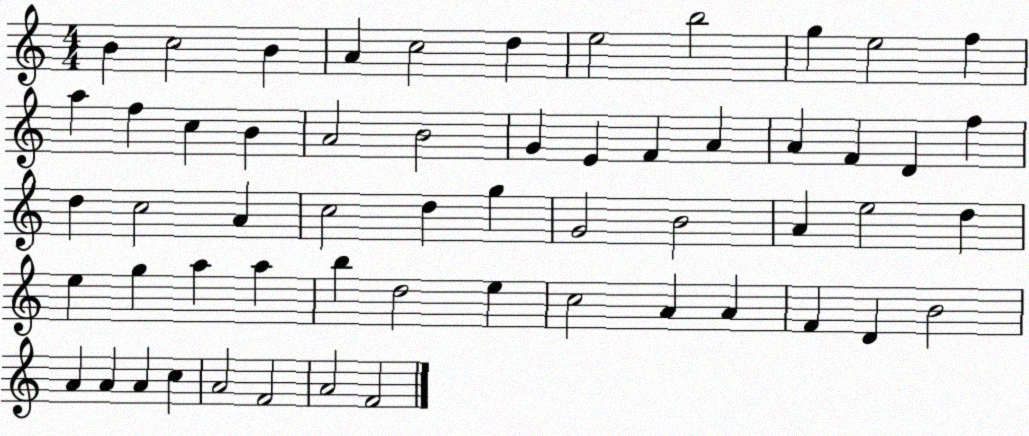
X:1
T:
M:4/4
L:1/8
K:C
B2 c4 B2 | A2 c4 d2 | e4 b4 | g2 e4 f2 |
a2 f2 c2 B2 | A4 B4 | G2 E2 F2 A2 | A2 F2 D2 f2 |
d2 c4 A2 | c4 d2 g2 | G4 B4 | A2 e4 d2 |
e2 g2 a2 a2 | b2 d4 e2 | c4 A2 A2 | F2 D2 B4 |
A2 A2 A2 c2 | A4 F4 | A4 F4 |]